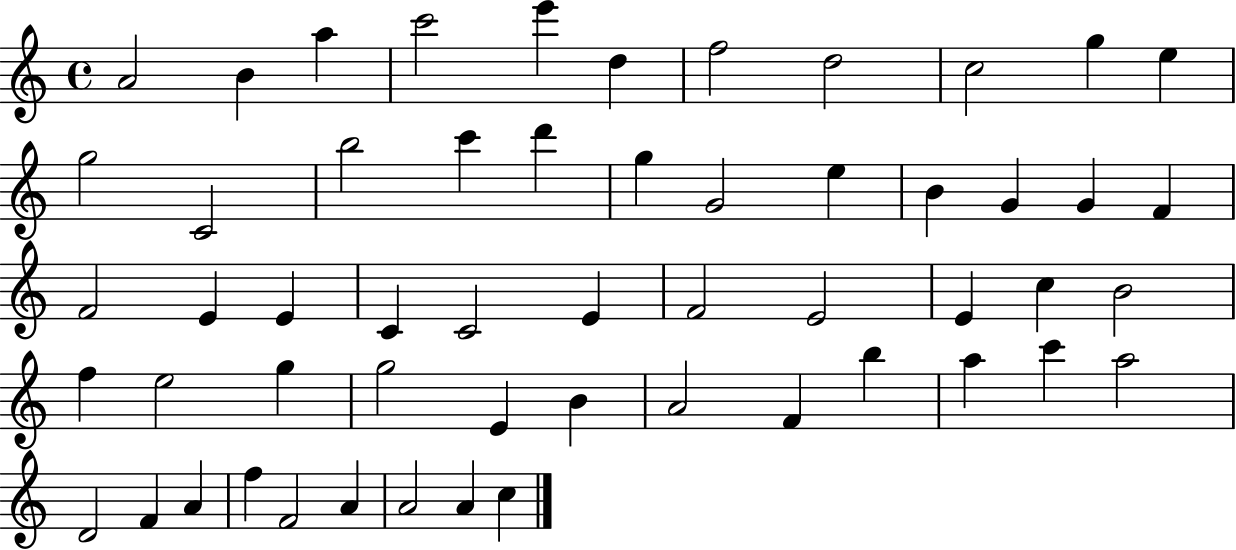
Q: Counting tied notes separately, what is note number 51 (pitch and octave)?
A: F4